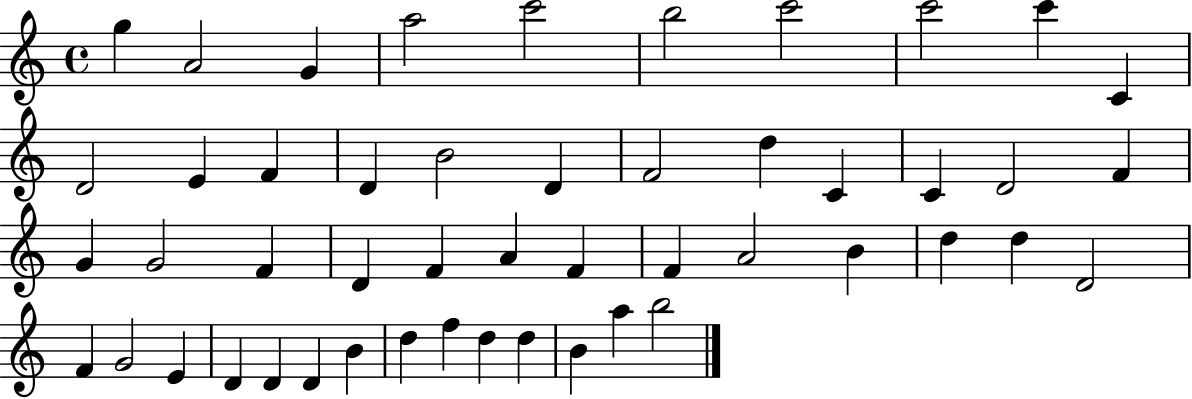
X:1
T:
M:C
L:1/8
K:C
g2 A4 G2 | a4 c'4 | b4 c'4 | c'4 c'2 C2 |
D4 E2 F2 | D2 B4 D2 | F4 d2 C2 | C2 D4 F2 |
G2 G4 F2 | D2 F2 A2 F2 | F2 A4 B2 | d2 d2 D4 |
F2 G4 E2 | D2 D2 D2 B2 | d2 f2 d2 d2 | B2 a2 b4 |]